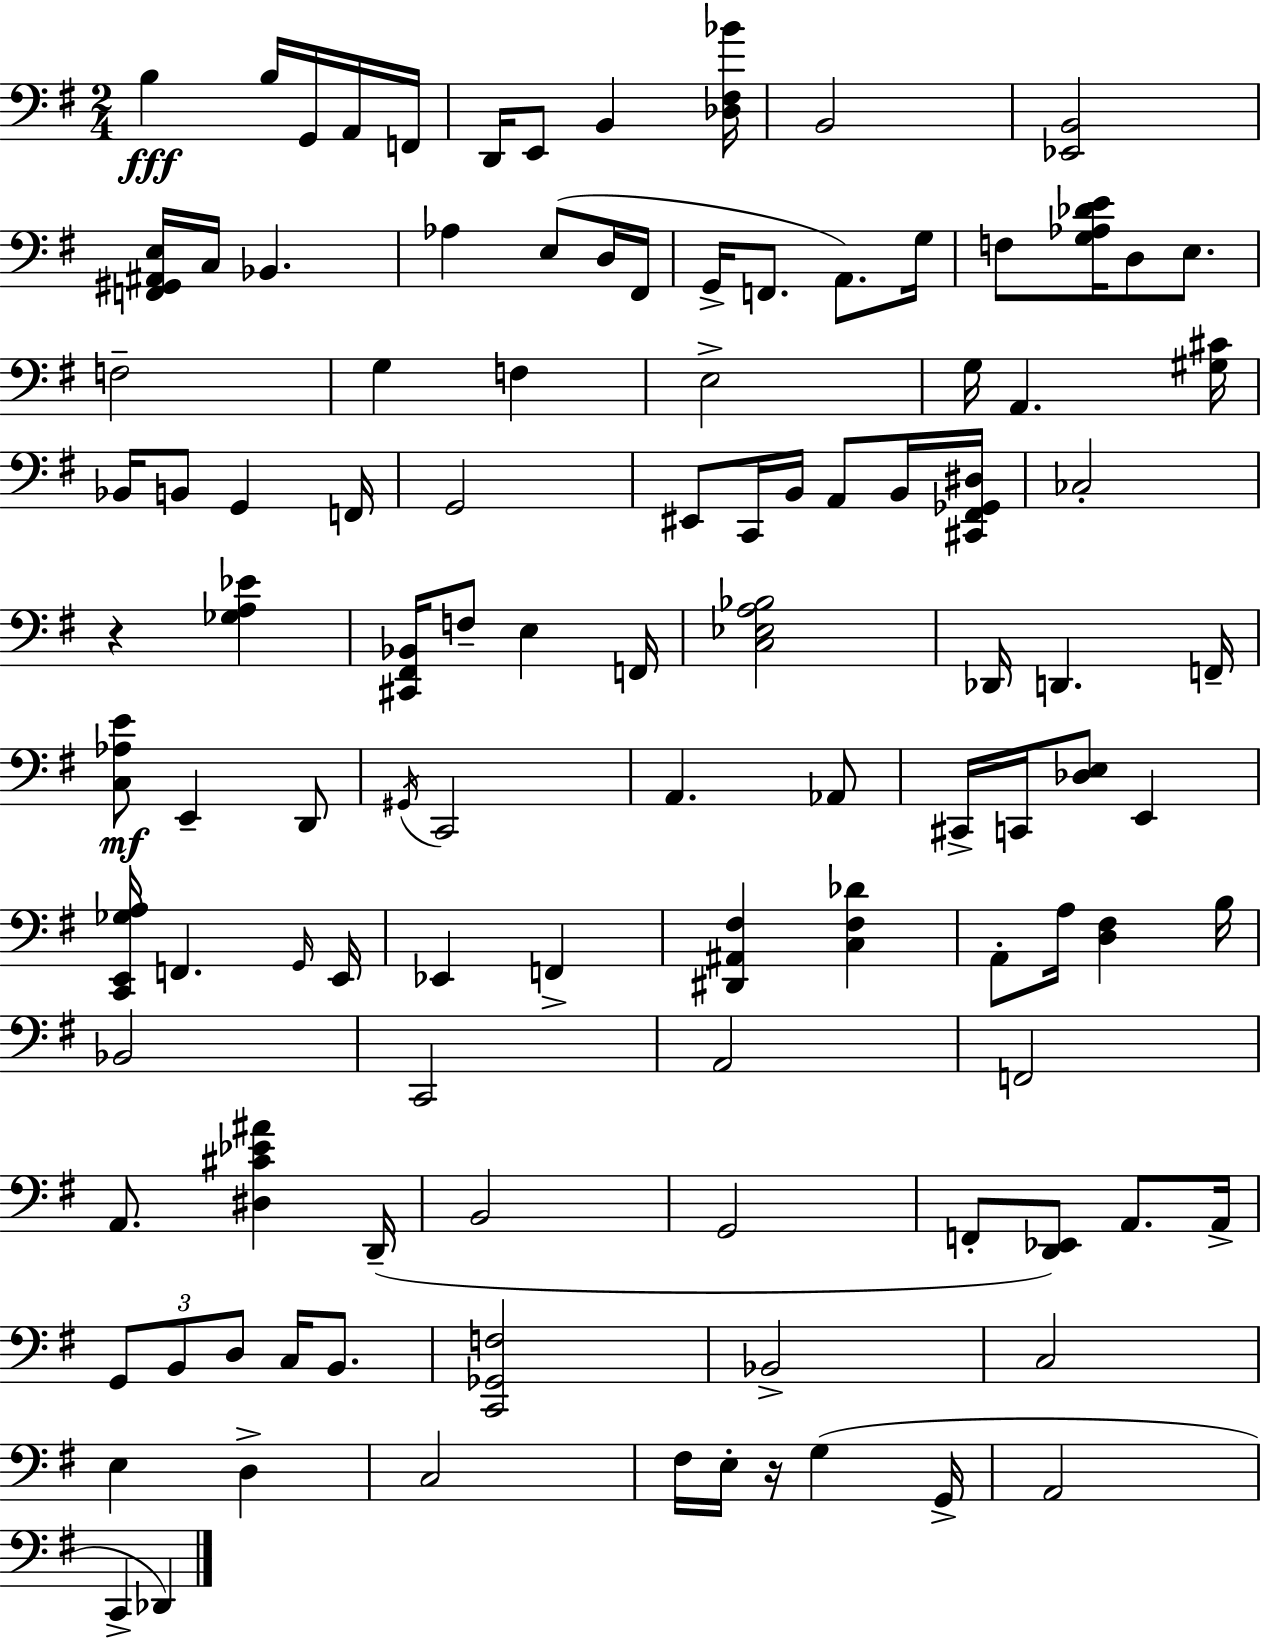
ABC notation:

X:1
T:
M:2/4
L:1/8
K:G clef=bass
!fff!B,2 B,/2 G,,/2 A,,/2 =F,,/2 | D,,/2 E,, B,,2 [_D,F,_B]/2 | B,,4 | [_E,,B,,]4 |
[=F,,^G,,^A,,E,]/2 C,/2 _B,,3 | _A,2 (E, D,/2 F,,/2 | !accent!G,,/2 =F,,3/2 A,,3/2) G,/2 | =F, [G,_A,_DE]/2 =D, E,3/2 |
!tenuto!=F,4 | G,2 =F,2 | !accent!E,4 | G,/2 A,,3 [^G,^C]/2 |
_B,,/2 =B,, G,,2 =F,,/2 | G,,4 | ^E,, C,,/2 B,,/2 A,, B,,/2 [^C,,F,,_G,,^D,]/2 | ._C,4 |
z2 [_G,A,_E]2 | [^C,,F,,_B,,]/2 !tenuto!=F, E,2 =F,,/2 | [C,_E,A,_B,]4 | _D,,/2 =D,,3 !tenuto!=F,,/2 |
!mf![C,_A,E] !tenuto!E,,2 D,, | {/^G,,/2} C,,4 | A,,3 _A,, | !accent!^C,,/2 =C,,/2 [_D,E,] E,,2 |
[C,,E,,_G,A,]/2 =F,,3 {=G,,/2} E,,/2 | _E,,2 !accent!=F,,2 | [^D,,^A,,F,]2 [C,F,_D]2 | .A,, A,/2 [D,F,]2 B,/2 |
_B,,4 | C,,4 | A,,4 | =F,,4 |
A,,3/2 [^D,^C_E^A]2 (!tenuto!=D,,/2 | B,,4 | G,,4 | .=F,, [D,,_E,,]) A,,3/2 !accent!A,,/2 |
(3G,, B,, D, C,/2 B,,3/2 | [C,,_G,,=F,]4 | !accent!_B,,4 | C,4 |
E,2 !accent!D,2 | C,4 | F,/2 .E,/2 z/2 (G,2 !accent!G,,/2 | A,,4 |
!accent!C,,2 _D,,2) |]